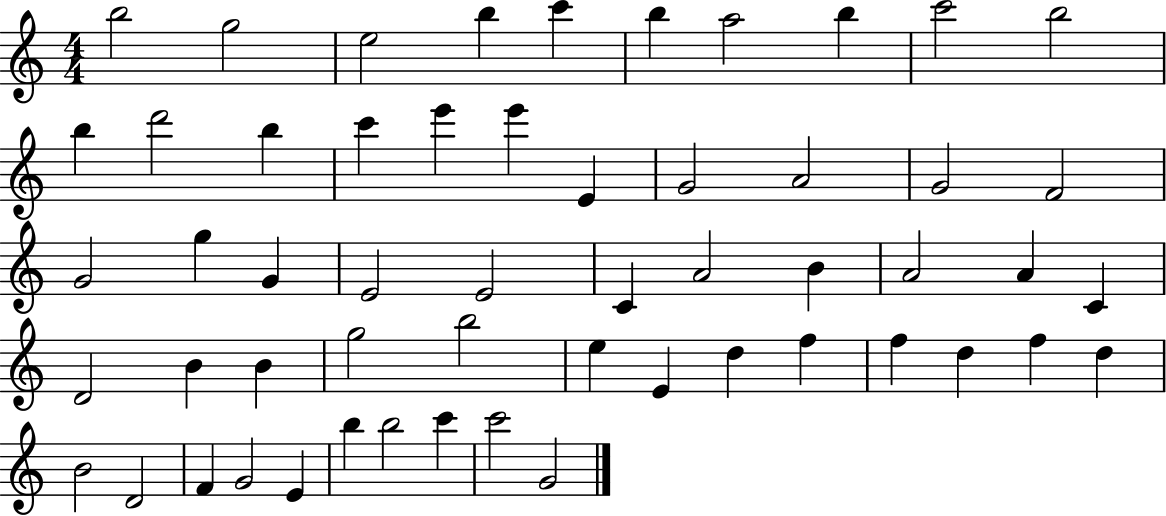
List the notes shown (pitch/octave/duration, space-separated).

B5/h G5/h E5/h B5/q C6/q B5/q A5/h B5/q C6/h B5/h B5/q D6/h B5/q C6/q E6/q E6/q E4/q G4/h A4/h G4/h F4/h G4/h G5/q G4/q E4/h E4/h C4/q A4/h B4/q A4/h A4/q C4/q D4/h B4/q B4/q G5/h B5/h E5/q E4/q D5/q F5/q F5/q D5/q F5/q D5/q B4/h D4/h F4/q G4/h E4/q B5/q B5/h C6/q C6/h G4/h